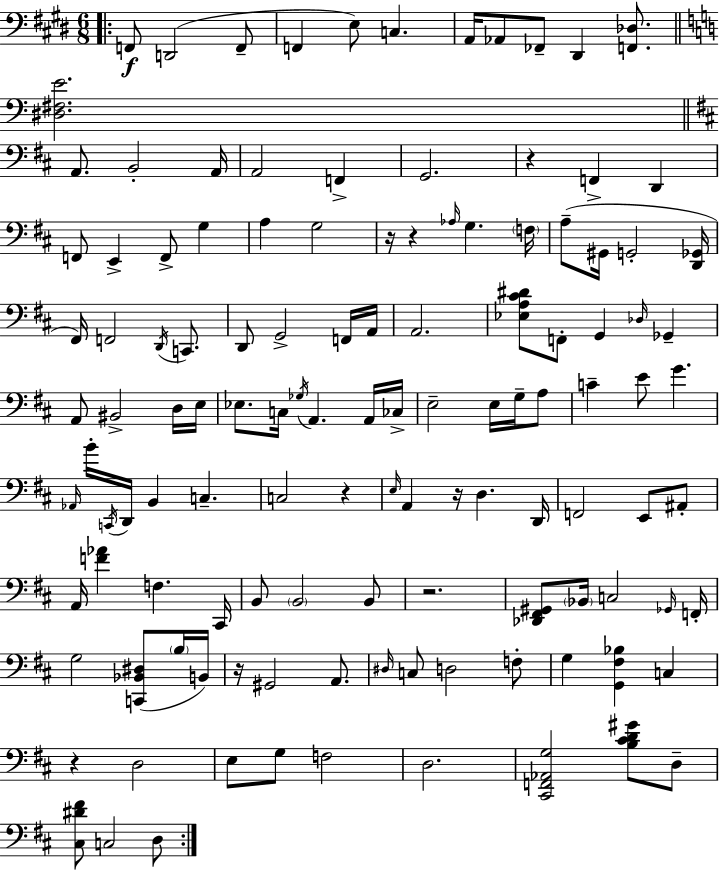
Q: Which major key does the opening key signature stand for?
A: E major